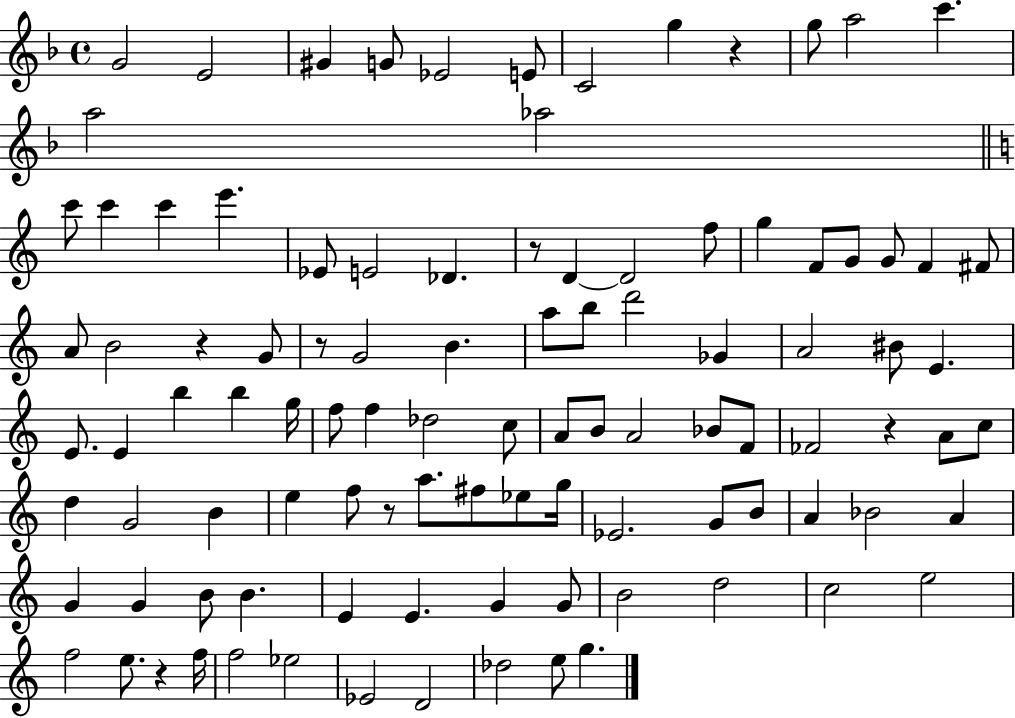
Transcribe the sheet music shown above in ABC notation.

X:1
T:
M:C
L:1/8
K:F
G4 E4 | ^G2 =G _E4 =E | C4 g2 z2 | g a4 c'3 |
a4 _a4 ||
K:Am
c' c'2 c'2 e'3 | _E =E4 _D3 | z D2- D4 f | g2 F G G F2 ^F |
A B4 z2 G | z G4 B3 | a b d'4 _G2 | A4 ^B E3 |
E3/2 E2 b2 b2 g/2 | f f2 _d4 c | A B A4 _B F | _F4 z2 A c |
d2 G4 B2 | e2 f z a3/2 ^f _e g/2 | _E6 G B | A2 _B4 A2 |
G2 G2 B B3 | E2 E3 G2 G | B4 d4 | c4 e4 |
f4 e3/2 z2 f/2 | f4 _e4 | _E4 D4 | _d4 e g3 |]